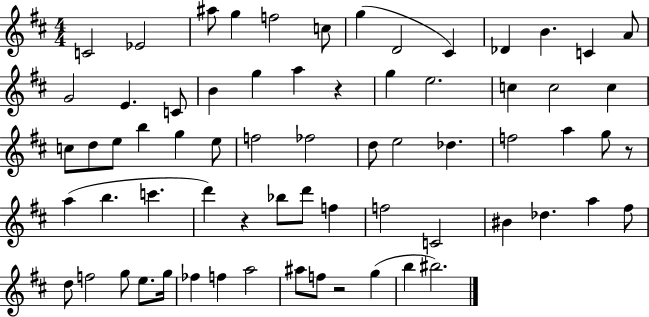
{
  \clef treble
  \numericTimeSignature
  \time 4/4
  \key d \major
  c'2 ees'2 | ais''8 g''4 f''2 c''8 | g''4( d'2 cis'4) | des'4 b'4. c'4 a'8 | \break g'2 e'4. c'8 | b'4 g''4 a''4 r4 | g''4 e''2. | c''4 c''2 c''4 | \break c''8 d''8 e''8 b''4 g''4 e''8 | f''2 fes''2 | d''8 e''2 des''4. | f''2 a''4 g''8 r8 | \break a''4( b''4. c'''4. | d'''4) r4 bes''8 d'''8 f''4 | f''2 c'2 | bis'4 des''4. a''4 fis''8 | \break d''8 f''2 g''8 e''8. g''16 | fes''4 f''4 a''2 | ais''8 f''8 r2 g''4( | b''4 bis''2.) | \break \bar "|."
}